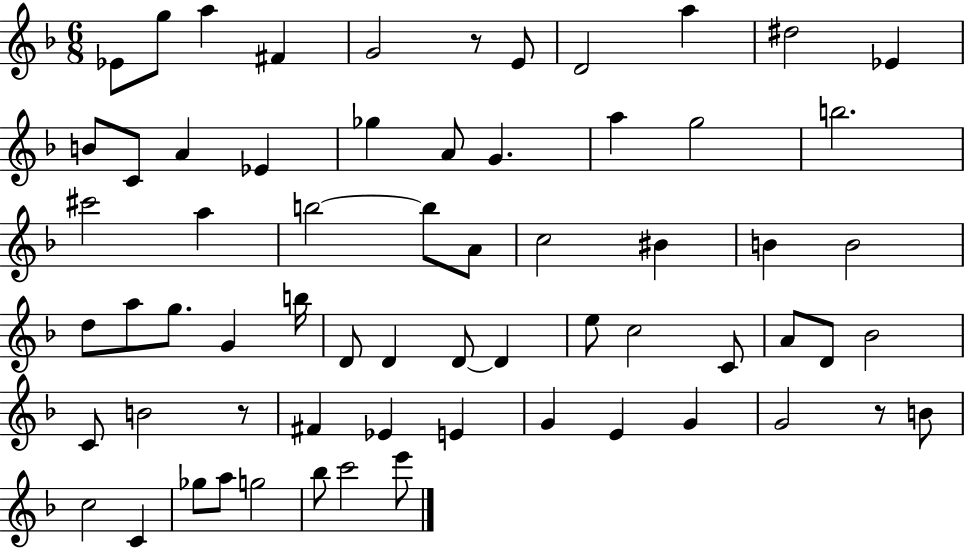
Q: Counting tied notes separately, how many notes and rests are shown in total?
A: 65